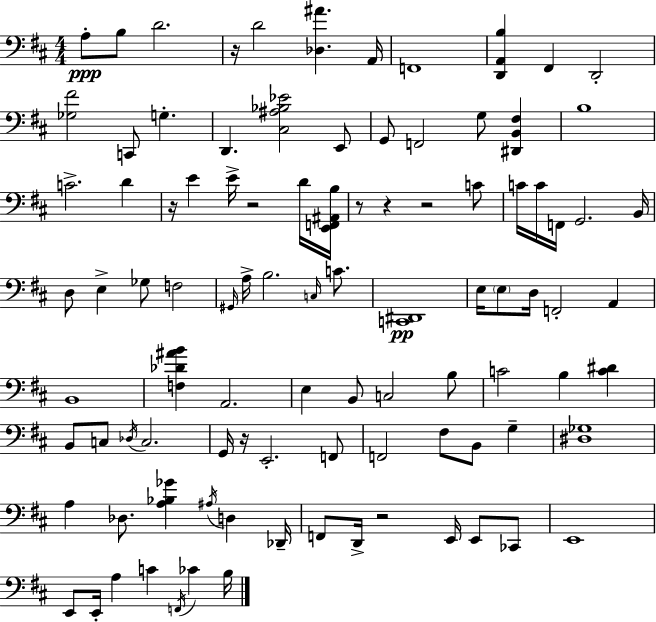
A3/e B3/e D4/h. R/s D4/h [Db3,A#4]/q. A2/s F2/w [D2,A2,B3]/q F#2/q D2/h [Gb3,F#4]/h C2/e G3/q. D2/q. [C#3,A#3,Bb3,Eb4]/h E2/e G2/e F2/h G3/e [D#2,B2,F#3]/q B3/w C4/h. D4/q R/s E4/q E4/s R/h D4/s [E2,F2,A#2,B3]/s R/e R/q R/h C4/e C4/s C4/s F2/s G2/h. B2/s D3/e E3/q Gb3/e F3/h {G#2/s} A3/s B3/h. {C3/s} C4/e. [C2,D#2]/w E3/s E3/e D3/s F2/h A2/q B2/w [F3,Db4,A#4,B4]/q A2/h. E3/q B2/e C3/h B3/e C4/h B3/q [C4,D#4]/q B2/e C3/e {Db3/s} C3/h. G2/s R/s E2/h. F2/e F2/h F#3/e B2/e G3/q [D#3,Gb3]/w A3/q Db3/e. [A3,Bb3,Gb4]/q {A#3/s} D3/q Db2/s F2/e D2/s R/h E2/s E2/e Cb2/e E2/w E2/e E2/s A3/q C4/q {F2/s} Cb4/q B3/s